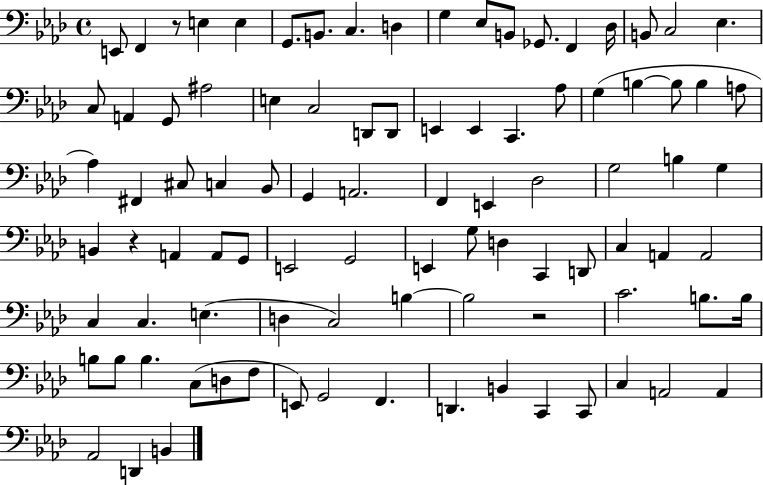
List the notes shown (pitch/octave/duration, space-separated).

E2/e F2/q R/e E3/q E3/q G2/e. B2/e. C3/q. D3/q G3/q Eb3/e B2/e Gb2/e. F2/q Db3/s B2/e C3/h Eb3/q. C3/e A2/q G2/e A#3/h E3/q C3/h D2/e D2/e E2/q E2/q C2/q. Ab3/e G3/q B3/q B3/e B3/q A3/e Ab3/q F#2/q C#3/e C3/q Bb2/e G2/q A2/h. F2/q E2/q Db3/h G3/h B3/q G3/q B2/q R/q A2/q A2/e G2/e E2/h G2/h E2/q G3/e D3/q C2/q D2/e C3/q A2/q A2/h C3/q C3/q. E3/q. D3/q C3/h B3/q B3/h R/h C4/h. B3/e. B3/s B3/e B3/e B3/q. C3/e D3/e F3/e E2/e G2/h F2/q. D2/q. B2/q C2/q C2/e C3/q A2/h A2/q Ab2/h D2/q B2/q